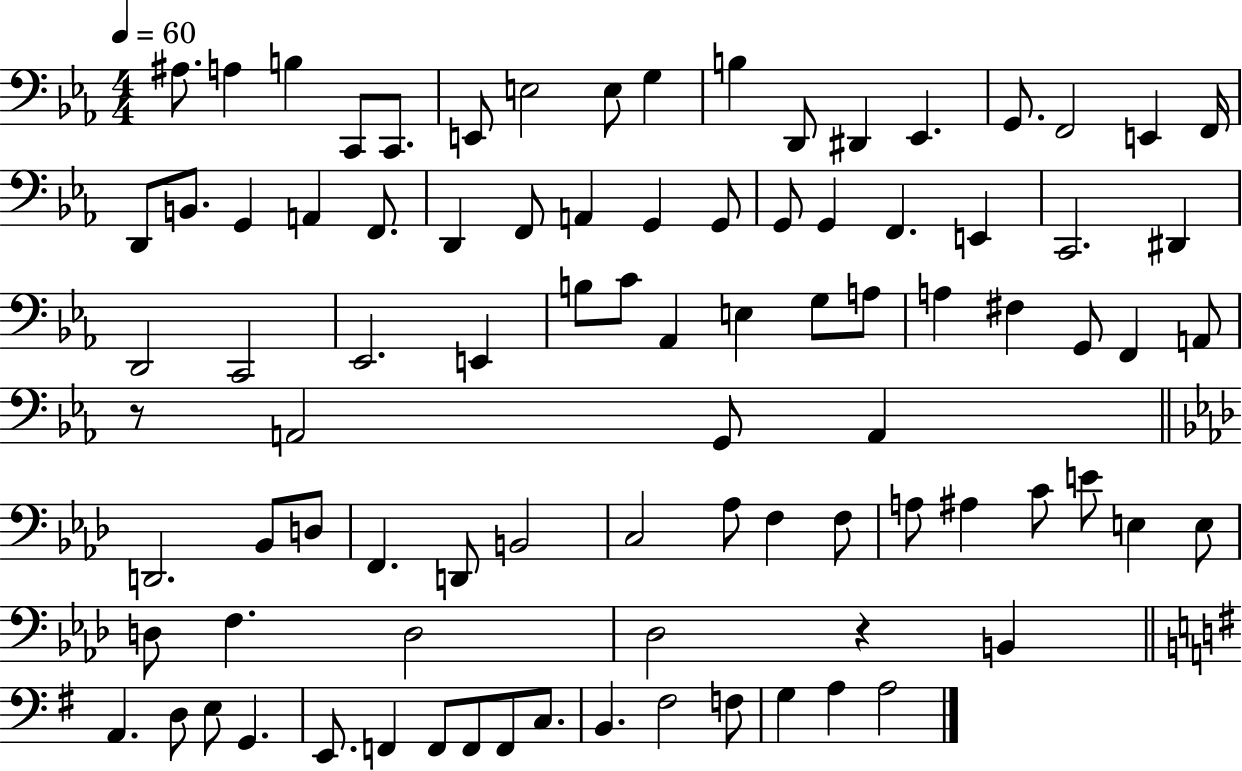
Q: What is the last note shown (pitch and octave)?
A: A3